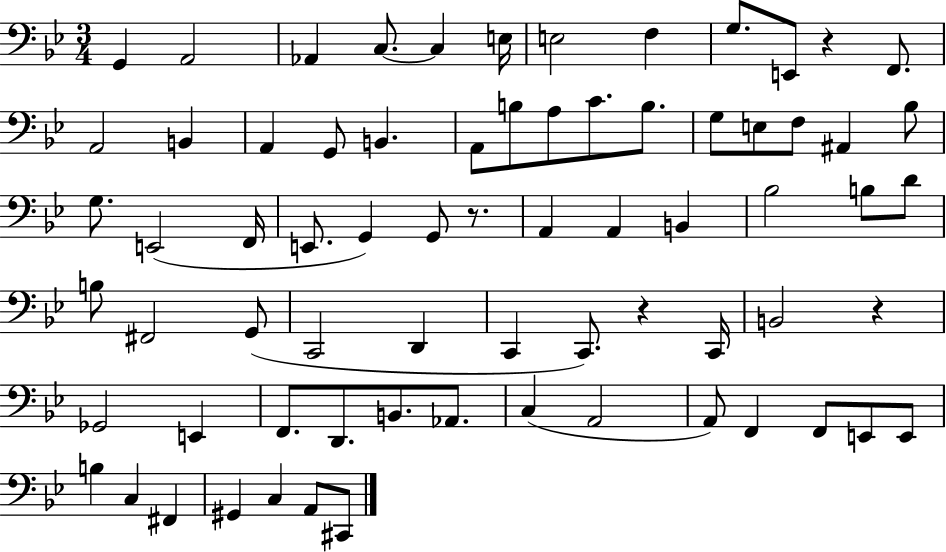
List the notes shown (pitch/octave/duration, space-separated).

G2/q A2/h Ab2/q C3/e. C3/q E3/s E3/h F3/q G3/e. E2/e R/q F2/e. A2/h B2/q A2/q G2/e B2/q. A2/e B3/e A3/e C4/e. B3/e. G3/e E3/e F3/e A#2/q Bb3/e G3/e. E2/h F2/s E2/e. G2/q G2/e R/e. A2/q A2/q B2/q Bb3/h B3/e D4/e B3/e F#2/h G2/e C2/h D2/q C2/q C2/e. R/q C2/s B2/h R/q Gb2/h E2/q F2/e. D2/e. B2/e. Ab2/e. C3/q A2/h A2/e F2/q F2/e E2/e E2/e B3/q C3/q F#2/q G#2/q C3/q A2/e C#2/e